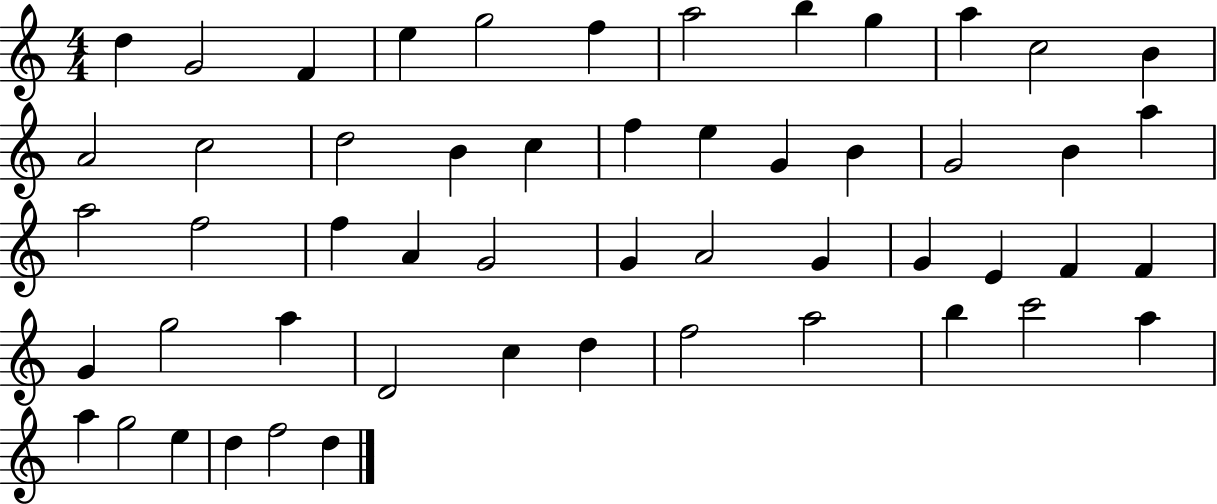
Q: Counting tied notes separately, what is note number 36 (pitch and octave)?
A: F4